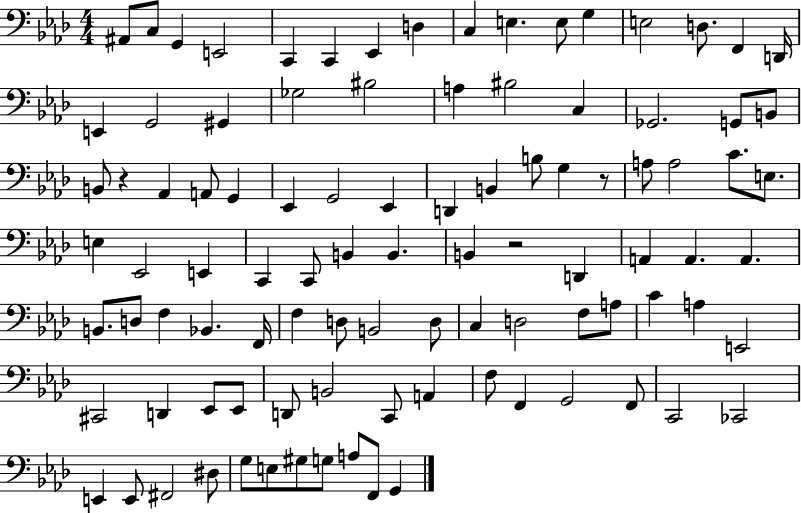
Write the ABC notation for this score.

X:1
T:
M:4/4
L:1/8
K:Ab clef=bass
^A,, C, G,,2 =E,,4 | C,,2 C,,2 E,,2 =D,2 | C,2 =E,3 =E, G,2 | =E,4 =D,3/2 F,,2 =D,,/2 |
=E,,2 G,,4 ^G,,2 | _G,4 ^B,4 | =A,2 ^B,4 C,2 | _G,,6 =G,, =B,, |
=B,, z2 A,,2 =A,, G,,2 | E,,2 G,,4 E,,2 | =D,,2 =B,,2 =B, G,2 z | =A, =A,4 C3/2 =E,3/2 |
=E,2 _E,,4 =E,,2 | C,,2 C,, =B,,2 =B,,3 | =B,,2 z4 =D,,2 | =A,,2 =A,,3 =A,,3 |
=B,,3/2 =D, F,2 _B,,3 F,,/2 | F,2 =D, =B,,4 =D, | C,2 =D,4 F, =A, | C2 =A,2 =E,,4 |
^C,,4 =D,,2 E,, E,, | =D,, =B,,4 C,, =A,,2 | F, F,,2 G,,4 F,, | C,,4 _C,,4 |
=E,,2 =E,, ^F,,4 ^D, | G, =E, ^G, =G, =A, F,, =G,,2 |]